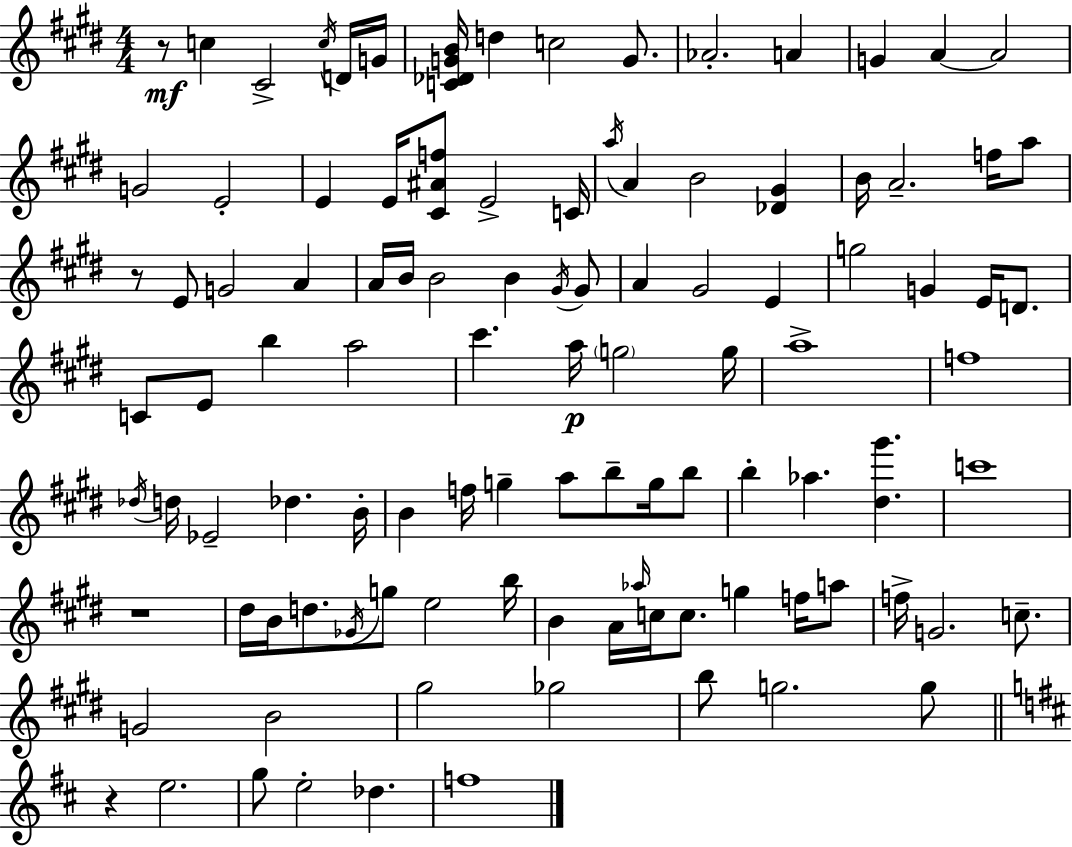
{
  \clef treble
  \numericTimeSignature
  \time 4/4
  \key e \major
  r8\mf c''4 cis'2-> \acciaccatura { c''16 } d'16 g'16 | <c' des' g' b'>16 d''4 c''2 g'8. | aes'2.-. a'4 | g'4 a'4~ a'2 | \break g'2 e'2-. | e'4 e'16 <cis' ais' f''>8 e'2-> c'16 | \acciaccatura { a''16 } a'4 b'2 <des' gis'>4 | b'16 a'2.-- f''16 a''8 | \break r8 e'8 g'2 a'4 | a'16 b'16 b'2 b'4 \acciaccatura { gis'16 } gis'8 | a'4 gis'2 e'4 | g''2 g'4 e'16 d'8. | \break c'8 e'8 b''4 a''2 | cis'''4. a''16\p \parenthesize g''2 g''16 | a''1-> | f''1 | \break \acciaccatura { des''16 } d''16 ees'2-- des''4. b'16-. | b'4 f''16 g''4-- a''8 b''8-- g''16 b''8 | b''4-. aes''4. <dis'' gis'''>4. | c'''1 | \break r1 | dis''16 b'16 d''8. \acciaccatura { ges'16 } g''8 e''2 b''16 | b'4 a'16 \grace { aes''16 } c''16 c''8. g''4 f''16 a''8 | f''16-> g'2. c''8.-- | \break g'2 b'2 | gis''2 ges''2 | b''8 g''2. g''8 | \bar "||" \break \key d \major r4 e''2. | g''8 e''2-. des''4. | f''1 | \bar "|."
}